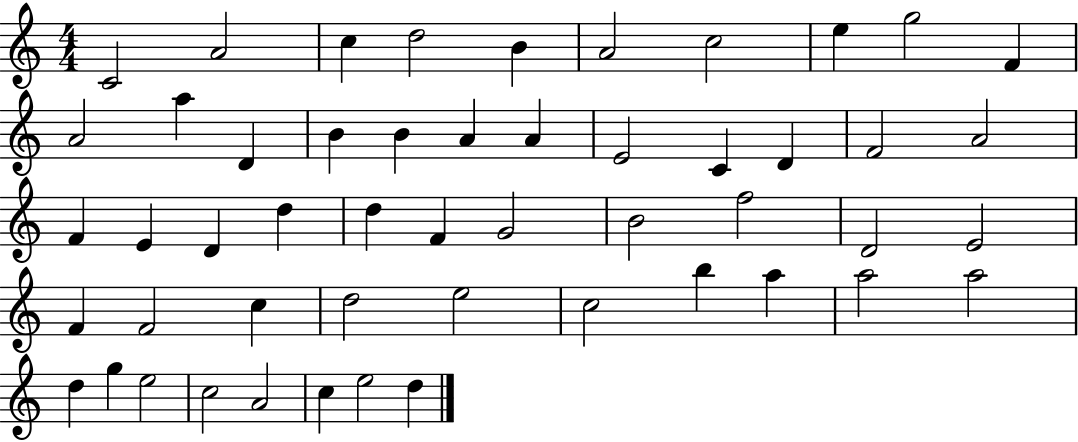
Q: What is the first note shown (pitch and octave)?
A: C4